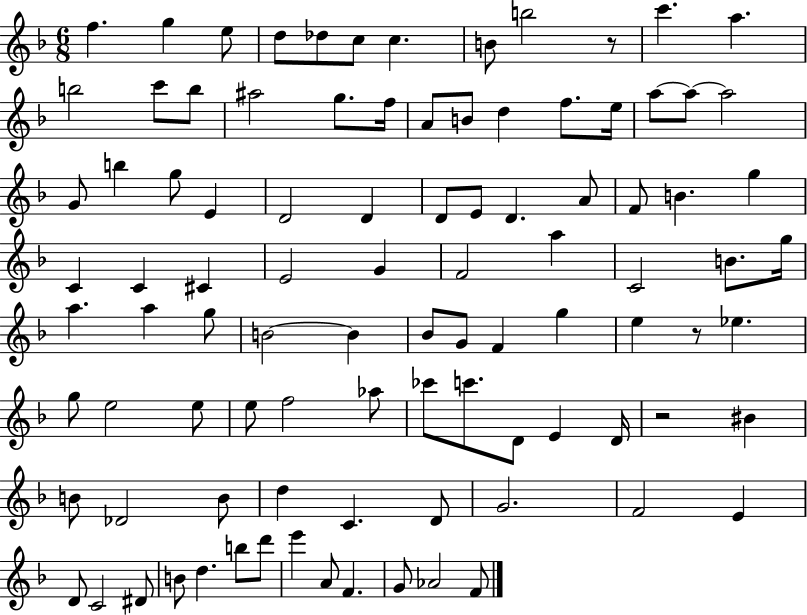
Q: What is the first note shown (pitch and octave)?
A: F5